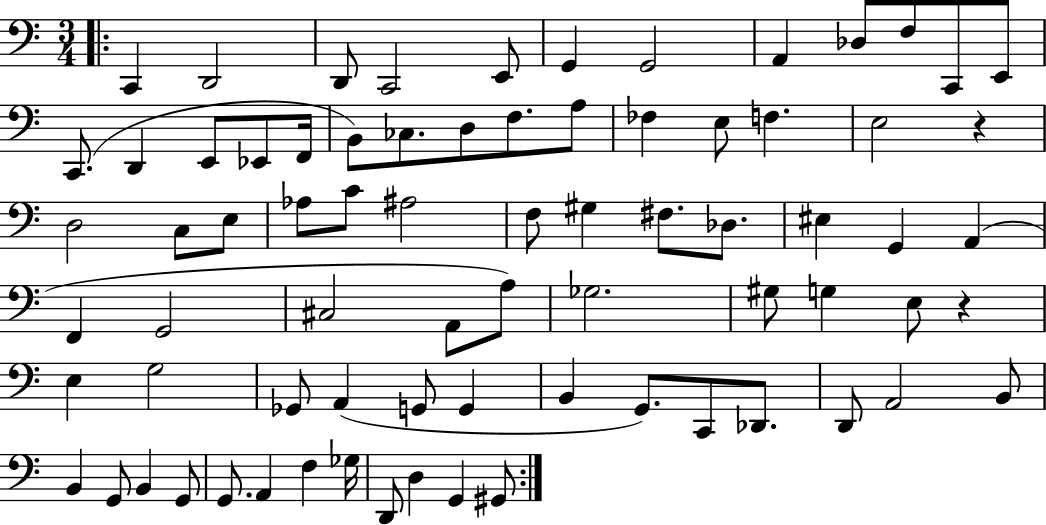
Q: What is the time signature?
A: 3/4